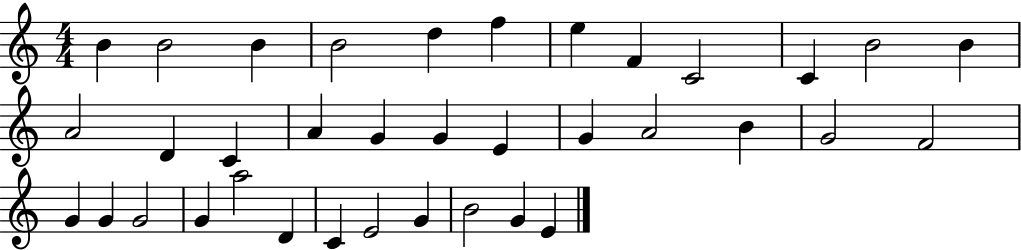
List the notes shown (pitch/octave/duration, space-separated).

B4/q B4/h B4/q B4/h D5/q F5/q E5/q F4/q C4/h C4/q B4/h B4/q A4/h D4/q C4/q A4/q G4/q G4/q E4/q G4/q A4/h B4/q G4/h F4/h G4/q G4/q G4/h G4/q A5/h D4/q C4/q E4/h G4/q B4/h G4/q E4/q